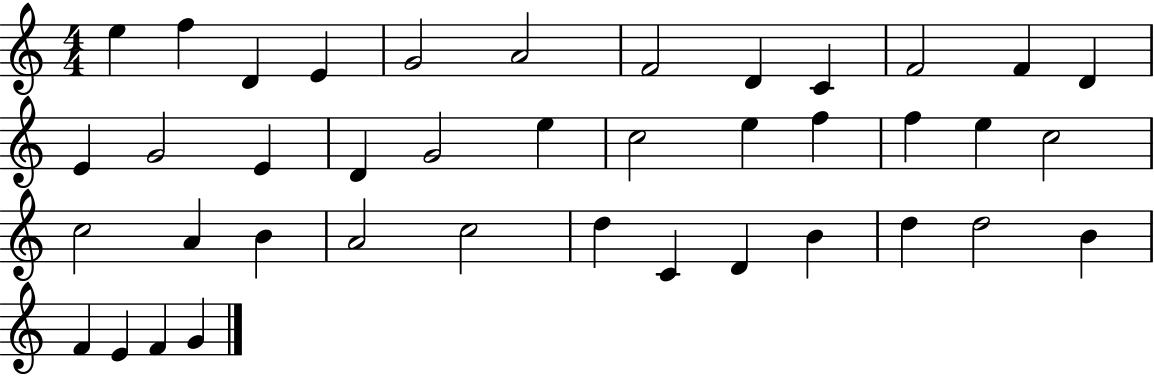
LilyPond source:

{
  \clef treble
  \numericTimeSignature
  \time 4/4
  \key c \major
  e''4 f''4 d'4 e'4 | g'2 a'2 | f'2 d'4 c'4 | f'2 f'4 d'4 | \break e'4 g'2 e'4 | d'4 g'2 e''4 | c''2 e''4 f''4 | f''4 e''4 c''2 | \break c''2 a'4 b'4 | a'2 c''2 | d''4 c'4 d'4 b'4 | d''4 d''2 b'4 | \break f'4 e'4 f'4 g'4 | \bar "|."
}